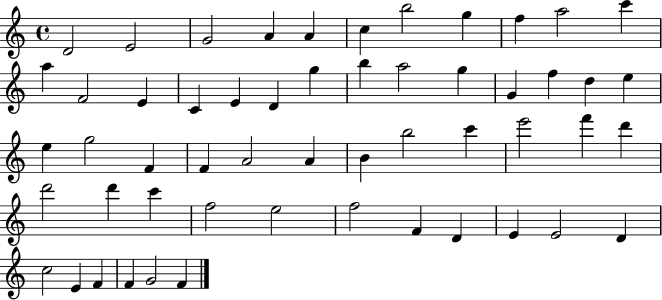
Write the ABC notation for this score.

X:1
T:
M:C
L:1/8
K:C
D4 E4 | G4 A2 A2 | c2 b4 g2 | f2 a4 c'2 |
a2 F4 E2 | C2 E2 D2 g2 | b2 a4 g2 | G2 f2 d2 e2 |
e2 g4 F2 | F2 A4 A2 | B2 b4 c'2 | e'4 f'2 d'2 |
d'4 d'2 c'2 | f4 e4 | f4 F2 D2 | E2 E4 D2 |
c4 E2 F2 | F2 G4 F2 |]